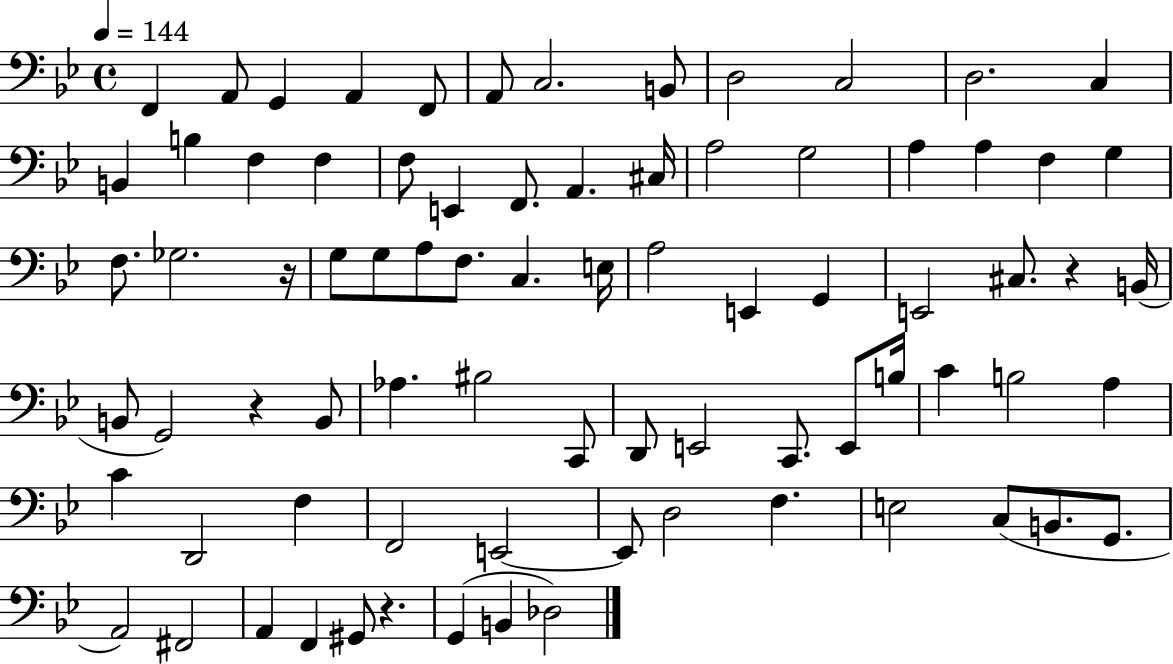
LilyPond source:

{
  \clef bass
  \time 4/4
  \defaultTimeSignature
  \key bes \major
  \tempo 4 = 144
  f,4 a,8 g,4 a,4 f,8 | a,8 c2. b,8 | d2 c2 | d2. c4 | \break b,4 b4 f4 f4 | f8 e,4 f,8. a,4. cis16 | a2 g2 | a4 a4 f4 g4 | \break f8. ges2. r16 | g8 g8 a8 f8. c4. e16 | a2 e,4 g,4 | e,2 cis8. r4 b,16( | \break b,8 g,2) r4 b,8 | aes4. bis2 c,8 | d,8 e,2 c,8. e,8 b16 | c'4 b2 a4 | \break c'4 d,2 f4 | f,2 e,2~ | e,8 d2 f4. | e2 c8( b,8. g,8. | \break a,2) fis,2 | a,4 f,4 gis,8 r4. | g,4( b,4 des2) | \bar "|."
}